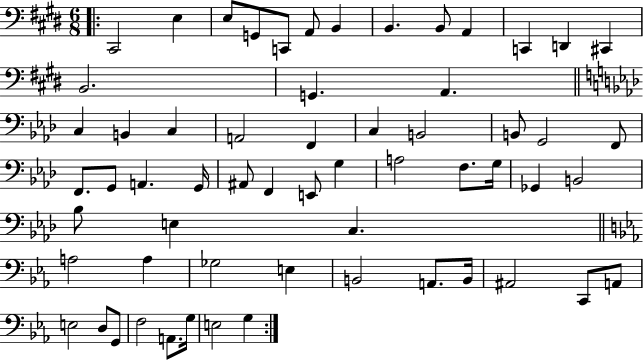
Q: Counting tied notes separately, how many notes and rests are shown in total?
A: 60